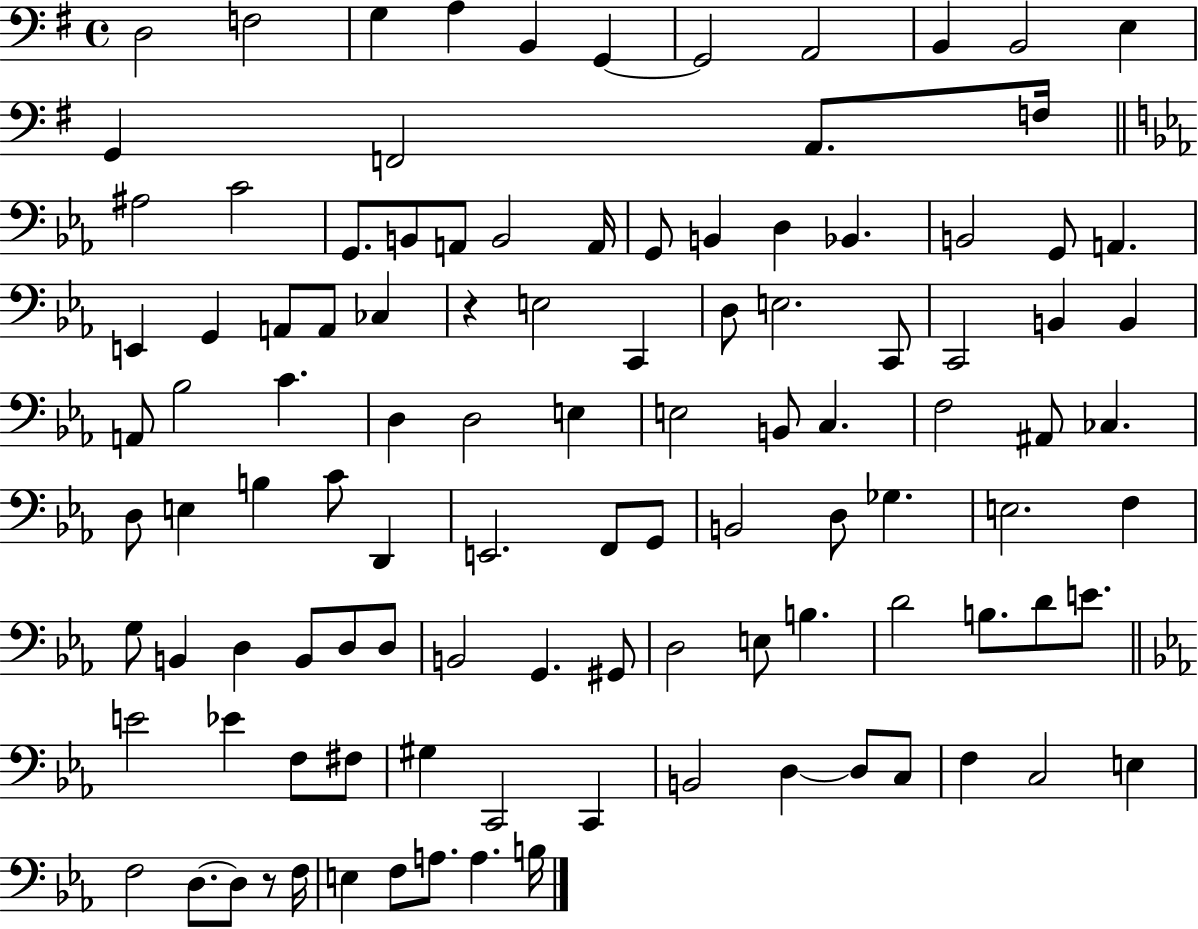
D3/h F3/h G3/q A3/q B2/q G2/q G2/h A2/h B2/q B2/h E3/q G2/q F2/h A2/e. F3/s A#3/h C4/h G2/e. B2/e A2/e B2/h A2/s G2/e B2/q D3/q Bb2/q. B2/h G2/e A2/q. E2/q G2/q A2/e A2/e Cb3/q R/q E3/h C2/q D3/e E3/h. C2/e C2/h B2/q B2/q A2/e Bb3/h C4/q. D3/q D3/h E3/q E3/h B2/e C3/q. F3/h A#2/e Cb3/q. D3/e E3/q B3/q C4/e D2/q E2/h. F2/e G2/e B2/h D3/e Gb3/q. E3/h. F3/q G3/e B2/q D3/q B2/e D3/e D3/e B2/h G2/q. G#2/e D3/h E3/e B3/q. D4/h B3/e. D4/e E4/e. E4/h Eb4/q F3/e F#3/e G#3/q C2/h C2/q B2/h D3/q D3/e C3/e F3/q C3/h E3/q F3/h D3/e. D3/e R/e F3/s E3/q F3/e A3/e. A3/q. B3/s